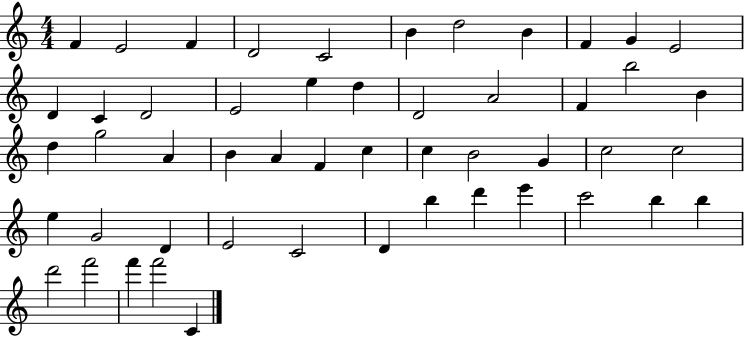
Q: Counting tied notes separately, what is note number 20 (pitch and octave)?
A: F4